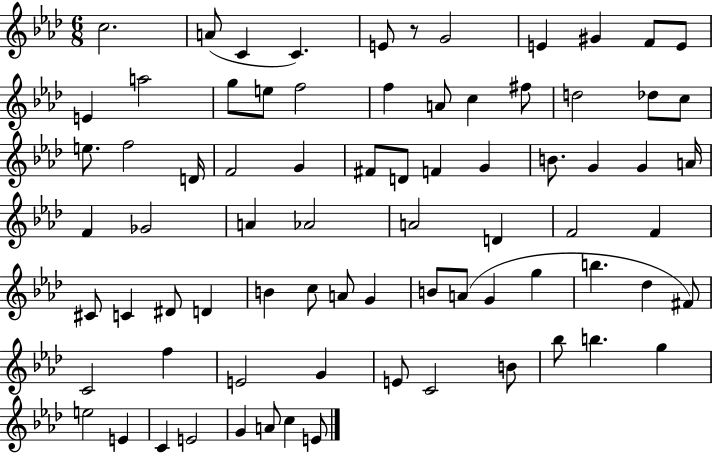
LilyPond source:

{
  \clef treble
  \numericTimeSignature
  \time 6/8
  \key aes \major
  c''2. | a'8( c'4 c'4.) | e'8 r8 g'2 | e'4 gis'4 f'8 e'8 | \break e'4 a''2 | g''8 e''8 f''2 | f''4 a'8 c''4 fis''8 | d''2 des''8 c''8 | \break e''8. f''2 d'16 | f'2 g'4 | fis'8 d'8 f'4 g'4 | b'8. g'4 g'4 a'16 | \break f'4 ges'2 | a'4 aes'2 | a'2 d'4 | f'2 f'4 | \break cis'8 c'4 dis'8 d'4 | b'4 c''8 a'8 g'4 | b'8 a'8( g'4 g''4 | b''4. des''4 fis'8) | \break c'2 f''4 | e'2 g'4 | e'8 c'2 b'8 | bes''8 b''4. g''4 | \break e''2 e'4 | c'4 e'2 | g'4 a'8 c''4 e'8 | \bar "|."
}